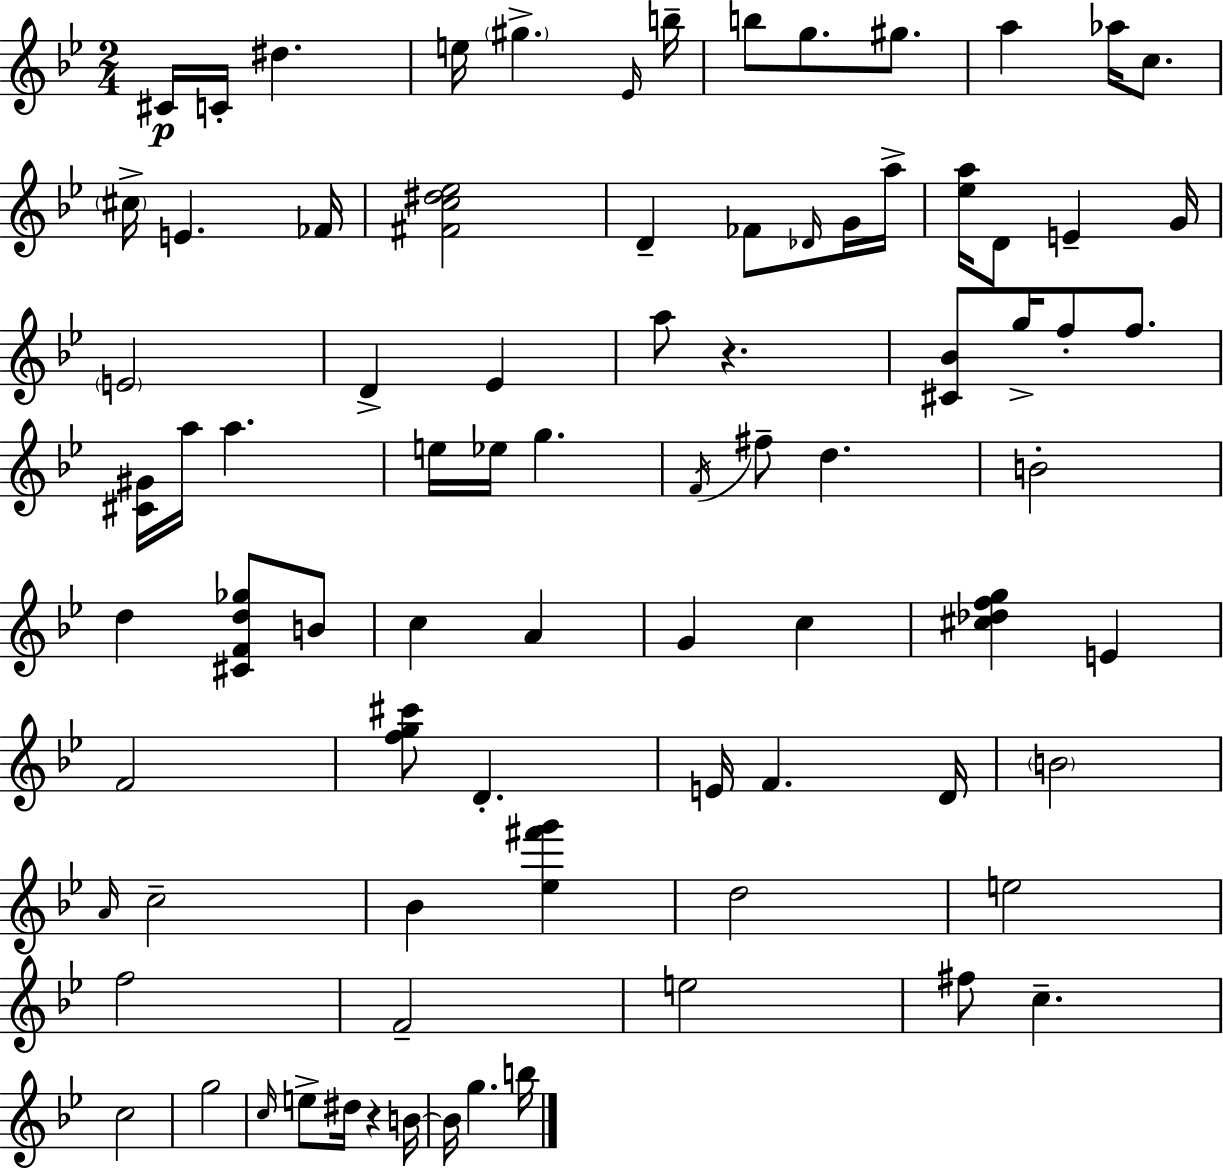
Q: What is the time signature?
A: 2/4